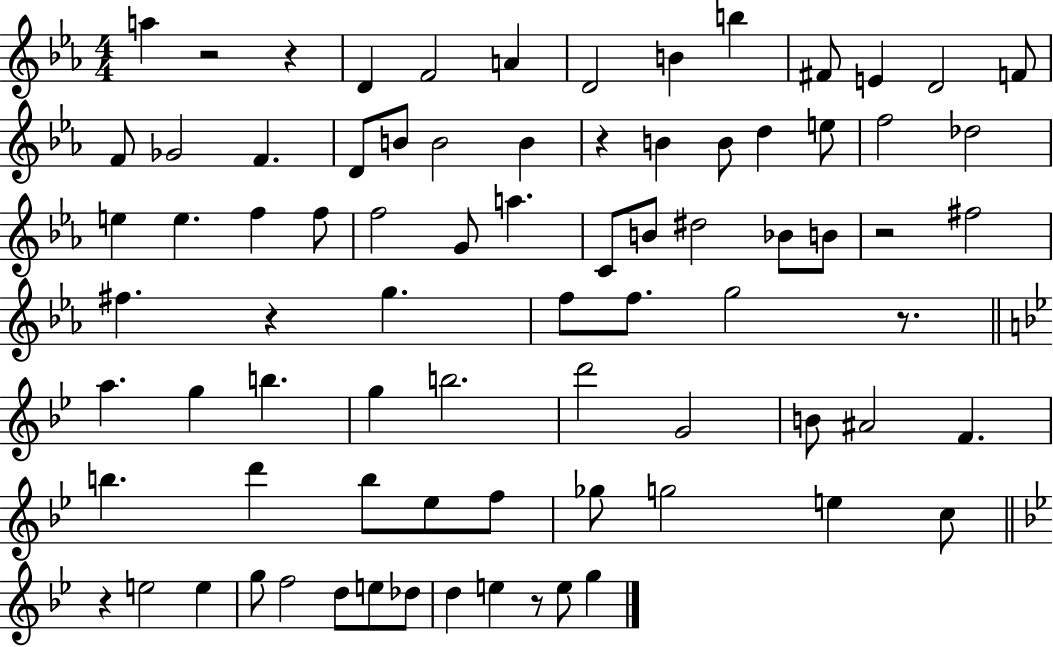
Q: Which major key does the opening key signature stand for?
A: Eb major